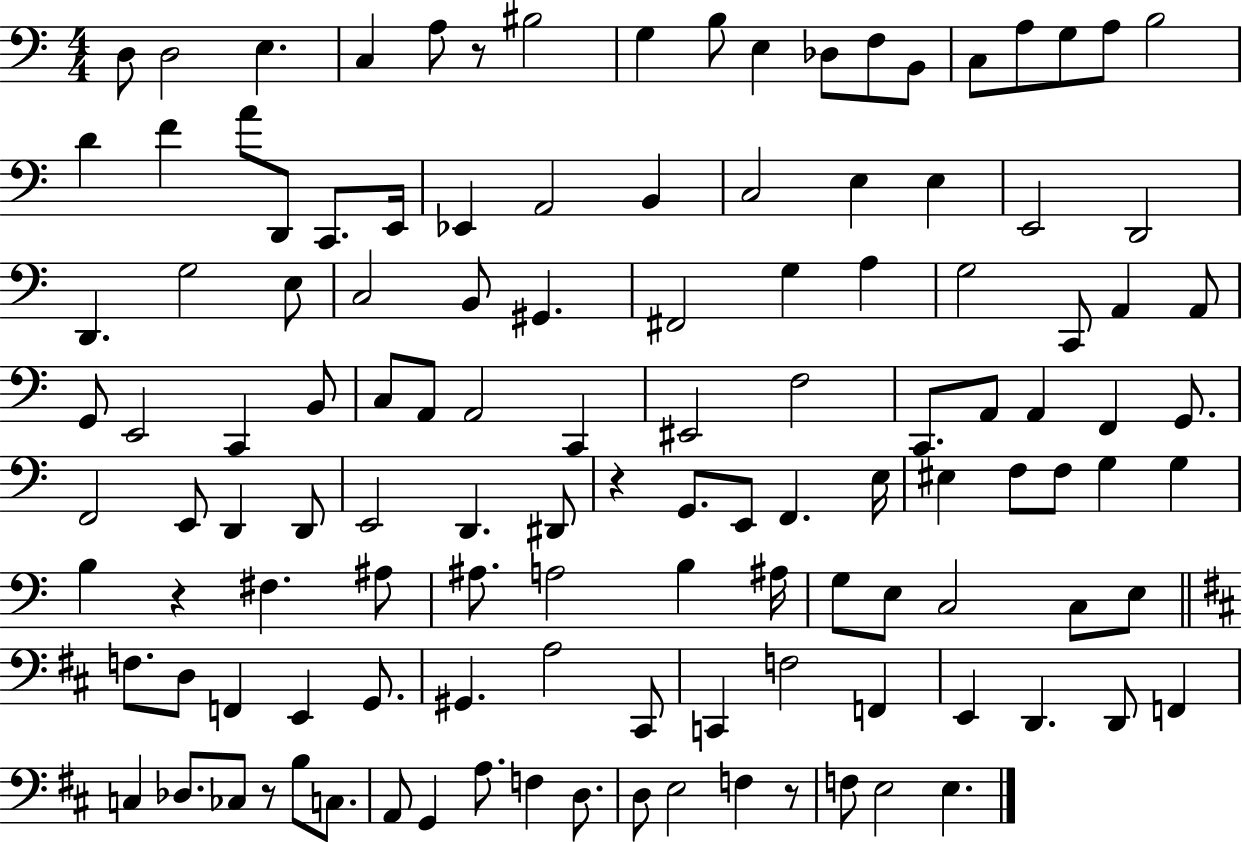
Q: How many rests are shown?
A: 5